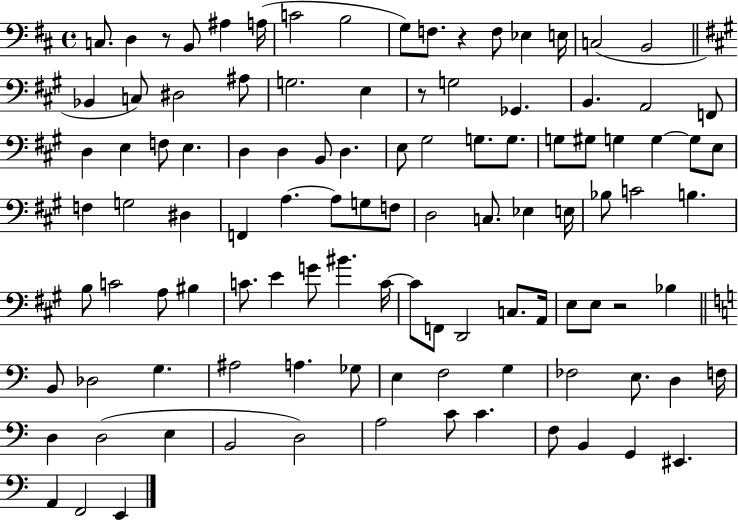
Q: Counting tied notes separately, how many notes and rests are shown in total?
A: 107